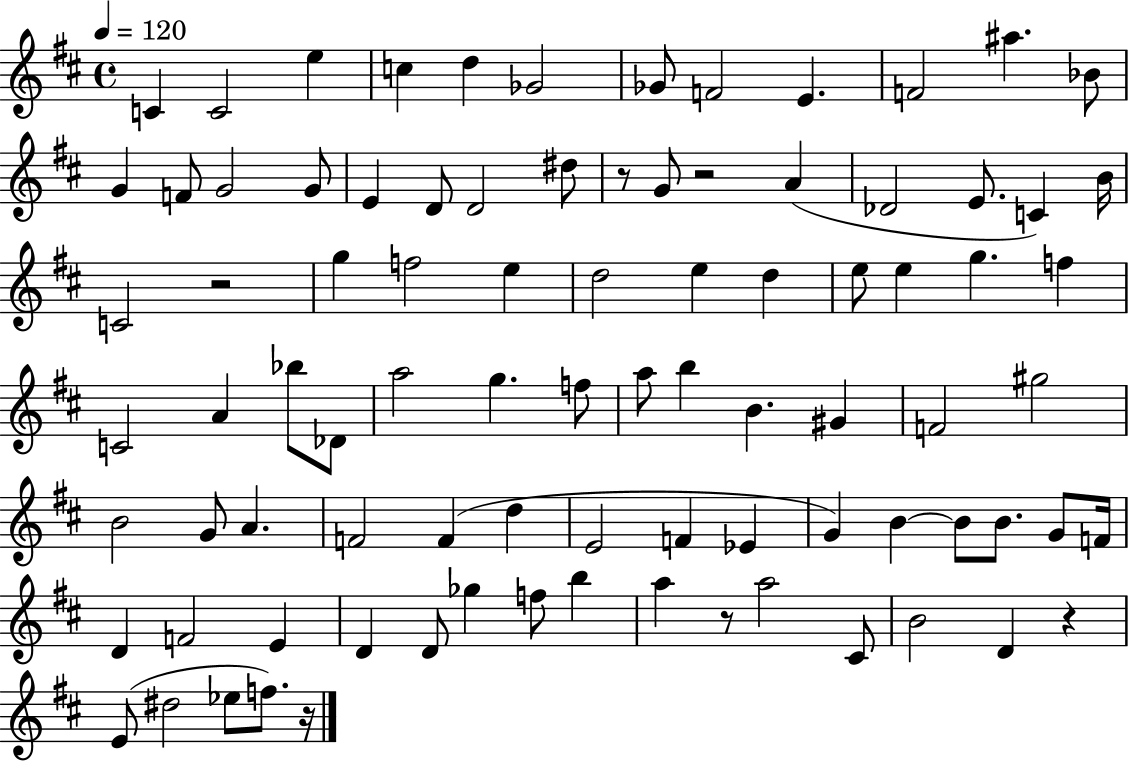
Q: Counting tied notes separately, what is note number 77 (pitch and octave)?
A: B4